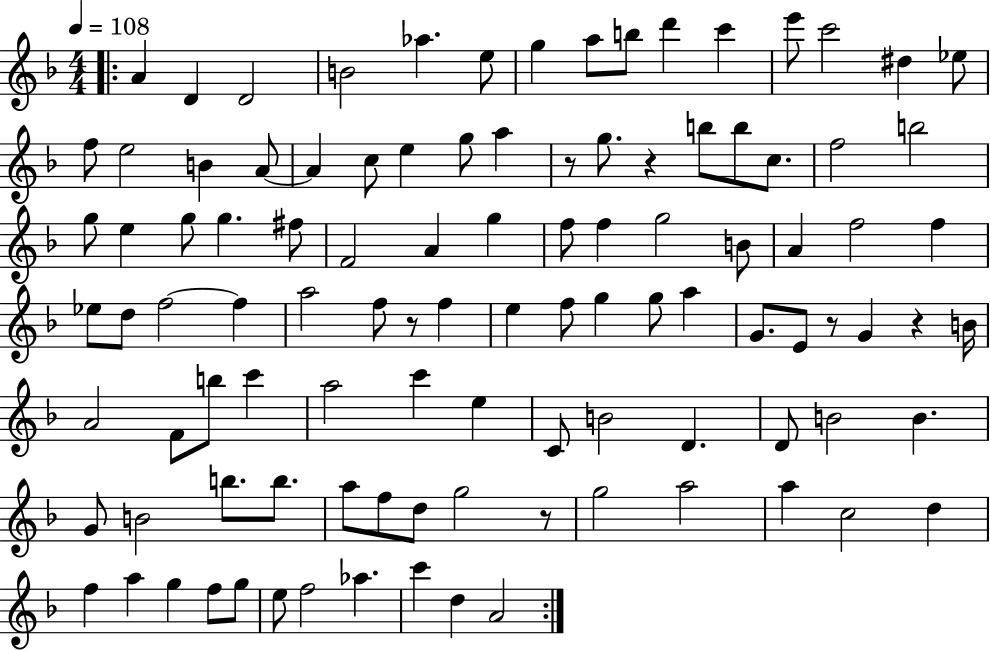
A4/q D4/q D4/h B4/h Ab5/q. E5/e G5/q A5/e B5/e D6/q C6/q E6/e C6/h D#5/q Eb5/e F5/e E5/h B4/q A4/e A4/q C5/e E5/q G5/e A5/q R/e G5/e. R/q B5/e B5/e C5/e. F5/h B5/h G5/e E5/q G5/e G5/q. F#5/e F4/h A4/q G5/q F5/e F5/q G5/h B4/e A4/q F5/h F5/q Eb5/e D5/e F5/h F5/q A5/h F5/e R/e F5/q E5/q F5/e G5/q G5/e A5/q G4/e. E4/e R/e G4/q R/q B4/s A4/h F4/e B5/e C6/q A5/h C6/q E5/q C4/e B4/h D4/q. D4/e B4/h B4/q. G4/e B4/h B5/e. B5/e. A5/e F5/e D5/e G5/h R/e G5/h A5/h A5/q C5/h D5/q F5/q A5/q G5/q F5/e G5/e E5/e F5/h Ab5/q. C6/q D5/q A4/h